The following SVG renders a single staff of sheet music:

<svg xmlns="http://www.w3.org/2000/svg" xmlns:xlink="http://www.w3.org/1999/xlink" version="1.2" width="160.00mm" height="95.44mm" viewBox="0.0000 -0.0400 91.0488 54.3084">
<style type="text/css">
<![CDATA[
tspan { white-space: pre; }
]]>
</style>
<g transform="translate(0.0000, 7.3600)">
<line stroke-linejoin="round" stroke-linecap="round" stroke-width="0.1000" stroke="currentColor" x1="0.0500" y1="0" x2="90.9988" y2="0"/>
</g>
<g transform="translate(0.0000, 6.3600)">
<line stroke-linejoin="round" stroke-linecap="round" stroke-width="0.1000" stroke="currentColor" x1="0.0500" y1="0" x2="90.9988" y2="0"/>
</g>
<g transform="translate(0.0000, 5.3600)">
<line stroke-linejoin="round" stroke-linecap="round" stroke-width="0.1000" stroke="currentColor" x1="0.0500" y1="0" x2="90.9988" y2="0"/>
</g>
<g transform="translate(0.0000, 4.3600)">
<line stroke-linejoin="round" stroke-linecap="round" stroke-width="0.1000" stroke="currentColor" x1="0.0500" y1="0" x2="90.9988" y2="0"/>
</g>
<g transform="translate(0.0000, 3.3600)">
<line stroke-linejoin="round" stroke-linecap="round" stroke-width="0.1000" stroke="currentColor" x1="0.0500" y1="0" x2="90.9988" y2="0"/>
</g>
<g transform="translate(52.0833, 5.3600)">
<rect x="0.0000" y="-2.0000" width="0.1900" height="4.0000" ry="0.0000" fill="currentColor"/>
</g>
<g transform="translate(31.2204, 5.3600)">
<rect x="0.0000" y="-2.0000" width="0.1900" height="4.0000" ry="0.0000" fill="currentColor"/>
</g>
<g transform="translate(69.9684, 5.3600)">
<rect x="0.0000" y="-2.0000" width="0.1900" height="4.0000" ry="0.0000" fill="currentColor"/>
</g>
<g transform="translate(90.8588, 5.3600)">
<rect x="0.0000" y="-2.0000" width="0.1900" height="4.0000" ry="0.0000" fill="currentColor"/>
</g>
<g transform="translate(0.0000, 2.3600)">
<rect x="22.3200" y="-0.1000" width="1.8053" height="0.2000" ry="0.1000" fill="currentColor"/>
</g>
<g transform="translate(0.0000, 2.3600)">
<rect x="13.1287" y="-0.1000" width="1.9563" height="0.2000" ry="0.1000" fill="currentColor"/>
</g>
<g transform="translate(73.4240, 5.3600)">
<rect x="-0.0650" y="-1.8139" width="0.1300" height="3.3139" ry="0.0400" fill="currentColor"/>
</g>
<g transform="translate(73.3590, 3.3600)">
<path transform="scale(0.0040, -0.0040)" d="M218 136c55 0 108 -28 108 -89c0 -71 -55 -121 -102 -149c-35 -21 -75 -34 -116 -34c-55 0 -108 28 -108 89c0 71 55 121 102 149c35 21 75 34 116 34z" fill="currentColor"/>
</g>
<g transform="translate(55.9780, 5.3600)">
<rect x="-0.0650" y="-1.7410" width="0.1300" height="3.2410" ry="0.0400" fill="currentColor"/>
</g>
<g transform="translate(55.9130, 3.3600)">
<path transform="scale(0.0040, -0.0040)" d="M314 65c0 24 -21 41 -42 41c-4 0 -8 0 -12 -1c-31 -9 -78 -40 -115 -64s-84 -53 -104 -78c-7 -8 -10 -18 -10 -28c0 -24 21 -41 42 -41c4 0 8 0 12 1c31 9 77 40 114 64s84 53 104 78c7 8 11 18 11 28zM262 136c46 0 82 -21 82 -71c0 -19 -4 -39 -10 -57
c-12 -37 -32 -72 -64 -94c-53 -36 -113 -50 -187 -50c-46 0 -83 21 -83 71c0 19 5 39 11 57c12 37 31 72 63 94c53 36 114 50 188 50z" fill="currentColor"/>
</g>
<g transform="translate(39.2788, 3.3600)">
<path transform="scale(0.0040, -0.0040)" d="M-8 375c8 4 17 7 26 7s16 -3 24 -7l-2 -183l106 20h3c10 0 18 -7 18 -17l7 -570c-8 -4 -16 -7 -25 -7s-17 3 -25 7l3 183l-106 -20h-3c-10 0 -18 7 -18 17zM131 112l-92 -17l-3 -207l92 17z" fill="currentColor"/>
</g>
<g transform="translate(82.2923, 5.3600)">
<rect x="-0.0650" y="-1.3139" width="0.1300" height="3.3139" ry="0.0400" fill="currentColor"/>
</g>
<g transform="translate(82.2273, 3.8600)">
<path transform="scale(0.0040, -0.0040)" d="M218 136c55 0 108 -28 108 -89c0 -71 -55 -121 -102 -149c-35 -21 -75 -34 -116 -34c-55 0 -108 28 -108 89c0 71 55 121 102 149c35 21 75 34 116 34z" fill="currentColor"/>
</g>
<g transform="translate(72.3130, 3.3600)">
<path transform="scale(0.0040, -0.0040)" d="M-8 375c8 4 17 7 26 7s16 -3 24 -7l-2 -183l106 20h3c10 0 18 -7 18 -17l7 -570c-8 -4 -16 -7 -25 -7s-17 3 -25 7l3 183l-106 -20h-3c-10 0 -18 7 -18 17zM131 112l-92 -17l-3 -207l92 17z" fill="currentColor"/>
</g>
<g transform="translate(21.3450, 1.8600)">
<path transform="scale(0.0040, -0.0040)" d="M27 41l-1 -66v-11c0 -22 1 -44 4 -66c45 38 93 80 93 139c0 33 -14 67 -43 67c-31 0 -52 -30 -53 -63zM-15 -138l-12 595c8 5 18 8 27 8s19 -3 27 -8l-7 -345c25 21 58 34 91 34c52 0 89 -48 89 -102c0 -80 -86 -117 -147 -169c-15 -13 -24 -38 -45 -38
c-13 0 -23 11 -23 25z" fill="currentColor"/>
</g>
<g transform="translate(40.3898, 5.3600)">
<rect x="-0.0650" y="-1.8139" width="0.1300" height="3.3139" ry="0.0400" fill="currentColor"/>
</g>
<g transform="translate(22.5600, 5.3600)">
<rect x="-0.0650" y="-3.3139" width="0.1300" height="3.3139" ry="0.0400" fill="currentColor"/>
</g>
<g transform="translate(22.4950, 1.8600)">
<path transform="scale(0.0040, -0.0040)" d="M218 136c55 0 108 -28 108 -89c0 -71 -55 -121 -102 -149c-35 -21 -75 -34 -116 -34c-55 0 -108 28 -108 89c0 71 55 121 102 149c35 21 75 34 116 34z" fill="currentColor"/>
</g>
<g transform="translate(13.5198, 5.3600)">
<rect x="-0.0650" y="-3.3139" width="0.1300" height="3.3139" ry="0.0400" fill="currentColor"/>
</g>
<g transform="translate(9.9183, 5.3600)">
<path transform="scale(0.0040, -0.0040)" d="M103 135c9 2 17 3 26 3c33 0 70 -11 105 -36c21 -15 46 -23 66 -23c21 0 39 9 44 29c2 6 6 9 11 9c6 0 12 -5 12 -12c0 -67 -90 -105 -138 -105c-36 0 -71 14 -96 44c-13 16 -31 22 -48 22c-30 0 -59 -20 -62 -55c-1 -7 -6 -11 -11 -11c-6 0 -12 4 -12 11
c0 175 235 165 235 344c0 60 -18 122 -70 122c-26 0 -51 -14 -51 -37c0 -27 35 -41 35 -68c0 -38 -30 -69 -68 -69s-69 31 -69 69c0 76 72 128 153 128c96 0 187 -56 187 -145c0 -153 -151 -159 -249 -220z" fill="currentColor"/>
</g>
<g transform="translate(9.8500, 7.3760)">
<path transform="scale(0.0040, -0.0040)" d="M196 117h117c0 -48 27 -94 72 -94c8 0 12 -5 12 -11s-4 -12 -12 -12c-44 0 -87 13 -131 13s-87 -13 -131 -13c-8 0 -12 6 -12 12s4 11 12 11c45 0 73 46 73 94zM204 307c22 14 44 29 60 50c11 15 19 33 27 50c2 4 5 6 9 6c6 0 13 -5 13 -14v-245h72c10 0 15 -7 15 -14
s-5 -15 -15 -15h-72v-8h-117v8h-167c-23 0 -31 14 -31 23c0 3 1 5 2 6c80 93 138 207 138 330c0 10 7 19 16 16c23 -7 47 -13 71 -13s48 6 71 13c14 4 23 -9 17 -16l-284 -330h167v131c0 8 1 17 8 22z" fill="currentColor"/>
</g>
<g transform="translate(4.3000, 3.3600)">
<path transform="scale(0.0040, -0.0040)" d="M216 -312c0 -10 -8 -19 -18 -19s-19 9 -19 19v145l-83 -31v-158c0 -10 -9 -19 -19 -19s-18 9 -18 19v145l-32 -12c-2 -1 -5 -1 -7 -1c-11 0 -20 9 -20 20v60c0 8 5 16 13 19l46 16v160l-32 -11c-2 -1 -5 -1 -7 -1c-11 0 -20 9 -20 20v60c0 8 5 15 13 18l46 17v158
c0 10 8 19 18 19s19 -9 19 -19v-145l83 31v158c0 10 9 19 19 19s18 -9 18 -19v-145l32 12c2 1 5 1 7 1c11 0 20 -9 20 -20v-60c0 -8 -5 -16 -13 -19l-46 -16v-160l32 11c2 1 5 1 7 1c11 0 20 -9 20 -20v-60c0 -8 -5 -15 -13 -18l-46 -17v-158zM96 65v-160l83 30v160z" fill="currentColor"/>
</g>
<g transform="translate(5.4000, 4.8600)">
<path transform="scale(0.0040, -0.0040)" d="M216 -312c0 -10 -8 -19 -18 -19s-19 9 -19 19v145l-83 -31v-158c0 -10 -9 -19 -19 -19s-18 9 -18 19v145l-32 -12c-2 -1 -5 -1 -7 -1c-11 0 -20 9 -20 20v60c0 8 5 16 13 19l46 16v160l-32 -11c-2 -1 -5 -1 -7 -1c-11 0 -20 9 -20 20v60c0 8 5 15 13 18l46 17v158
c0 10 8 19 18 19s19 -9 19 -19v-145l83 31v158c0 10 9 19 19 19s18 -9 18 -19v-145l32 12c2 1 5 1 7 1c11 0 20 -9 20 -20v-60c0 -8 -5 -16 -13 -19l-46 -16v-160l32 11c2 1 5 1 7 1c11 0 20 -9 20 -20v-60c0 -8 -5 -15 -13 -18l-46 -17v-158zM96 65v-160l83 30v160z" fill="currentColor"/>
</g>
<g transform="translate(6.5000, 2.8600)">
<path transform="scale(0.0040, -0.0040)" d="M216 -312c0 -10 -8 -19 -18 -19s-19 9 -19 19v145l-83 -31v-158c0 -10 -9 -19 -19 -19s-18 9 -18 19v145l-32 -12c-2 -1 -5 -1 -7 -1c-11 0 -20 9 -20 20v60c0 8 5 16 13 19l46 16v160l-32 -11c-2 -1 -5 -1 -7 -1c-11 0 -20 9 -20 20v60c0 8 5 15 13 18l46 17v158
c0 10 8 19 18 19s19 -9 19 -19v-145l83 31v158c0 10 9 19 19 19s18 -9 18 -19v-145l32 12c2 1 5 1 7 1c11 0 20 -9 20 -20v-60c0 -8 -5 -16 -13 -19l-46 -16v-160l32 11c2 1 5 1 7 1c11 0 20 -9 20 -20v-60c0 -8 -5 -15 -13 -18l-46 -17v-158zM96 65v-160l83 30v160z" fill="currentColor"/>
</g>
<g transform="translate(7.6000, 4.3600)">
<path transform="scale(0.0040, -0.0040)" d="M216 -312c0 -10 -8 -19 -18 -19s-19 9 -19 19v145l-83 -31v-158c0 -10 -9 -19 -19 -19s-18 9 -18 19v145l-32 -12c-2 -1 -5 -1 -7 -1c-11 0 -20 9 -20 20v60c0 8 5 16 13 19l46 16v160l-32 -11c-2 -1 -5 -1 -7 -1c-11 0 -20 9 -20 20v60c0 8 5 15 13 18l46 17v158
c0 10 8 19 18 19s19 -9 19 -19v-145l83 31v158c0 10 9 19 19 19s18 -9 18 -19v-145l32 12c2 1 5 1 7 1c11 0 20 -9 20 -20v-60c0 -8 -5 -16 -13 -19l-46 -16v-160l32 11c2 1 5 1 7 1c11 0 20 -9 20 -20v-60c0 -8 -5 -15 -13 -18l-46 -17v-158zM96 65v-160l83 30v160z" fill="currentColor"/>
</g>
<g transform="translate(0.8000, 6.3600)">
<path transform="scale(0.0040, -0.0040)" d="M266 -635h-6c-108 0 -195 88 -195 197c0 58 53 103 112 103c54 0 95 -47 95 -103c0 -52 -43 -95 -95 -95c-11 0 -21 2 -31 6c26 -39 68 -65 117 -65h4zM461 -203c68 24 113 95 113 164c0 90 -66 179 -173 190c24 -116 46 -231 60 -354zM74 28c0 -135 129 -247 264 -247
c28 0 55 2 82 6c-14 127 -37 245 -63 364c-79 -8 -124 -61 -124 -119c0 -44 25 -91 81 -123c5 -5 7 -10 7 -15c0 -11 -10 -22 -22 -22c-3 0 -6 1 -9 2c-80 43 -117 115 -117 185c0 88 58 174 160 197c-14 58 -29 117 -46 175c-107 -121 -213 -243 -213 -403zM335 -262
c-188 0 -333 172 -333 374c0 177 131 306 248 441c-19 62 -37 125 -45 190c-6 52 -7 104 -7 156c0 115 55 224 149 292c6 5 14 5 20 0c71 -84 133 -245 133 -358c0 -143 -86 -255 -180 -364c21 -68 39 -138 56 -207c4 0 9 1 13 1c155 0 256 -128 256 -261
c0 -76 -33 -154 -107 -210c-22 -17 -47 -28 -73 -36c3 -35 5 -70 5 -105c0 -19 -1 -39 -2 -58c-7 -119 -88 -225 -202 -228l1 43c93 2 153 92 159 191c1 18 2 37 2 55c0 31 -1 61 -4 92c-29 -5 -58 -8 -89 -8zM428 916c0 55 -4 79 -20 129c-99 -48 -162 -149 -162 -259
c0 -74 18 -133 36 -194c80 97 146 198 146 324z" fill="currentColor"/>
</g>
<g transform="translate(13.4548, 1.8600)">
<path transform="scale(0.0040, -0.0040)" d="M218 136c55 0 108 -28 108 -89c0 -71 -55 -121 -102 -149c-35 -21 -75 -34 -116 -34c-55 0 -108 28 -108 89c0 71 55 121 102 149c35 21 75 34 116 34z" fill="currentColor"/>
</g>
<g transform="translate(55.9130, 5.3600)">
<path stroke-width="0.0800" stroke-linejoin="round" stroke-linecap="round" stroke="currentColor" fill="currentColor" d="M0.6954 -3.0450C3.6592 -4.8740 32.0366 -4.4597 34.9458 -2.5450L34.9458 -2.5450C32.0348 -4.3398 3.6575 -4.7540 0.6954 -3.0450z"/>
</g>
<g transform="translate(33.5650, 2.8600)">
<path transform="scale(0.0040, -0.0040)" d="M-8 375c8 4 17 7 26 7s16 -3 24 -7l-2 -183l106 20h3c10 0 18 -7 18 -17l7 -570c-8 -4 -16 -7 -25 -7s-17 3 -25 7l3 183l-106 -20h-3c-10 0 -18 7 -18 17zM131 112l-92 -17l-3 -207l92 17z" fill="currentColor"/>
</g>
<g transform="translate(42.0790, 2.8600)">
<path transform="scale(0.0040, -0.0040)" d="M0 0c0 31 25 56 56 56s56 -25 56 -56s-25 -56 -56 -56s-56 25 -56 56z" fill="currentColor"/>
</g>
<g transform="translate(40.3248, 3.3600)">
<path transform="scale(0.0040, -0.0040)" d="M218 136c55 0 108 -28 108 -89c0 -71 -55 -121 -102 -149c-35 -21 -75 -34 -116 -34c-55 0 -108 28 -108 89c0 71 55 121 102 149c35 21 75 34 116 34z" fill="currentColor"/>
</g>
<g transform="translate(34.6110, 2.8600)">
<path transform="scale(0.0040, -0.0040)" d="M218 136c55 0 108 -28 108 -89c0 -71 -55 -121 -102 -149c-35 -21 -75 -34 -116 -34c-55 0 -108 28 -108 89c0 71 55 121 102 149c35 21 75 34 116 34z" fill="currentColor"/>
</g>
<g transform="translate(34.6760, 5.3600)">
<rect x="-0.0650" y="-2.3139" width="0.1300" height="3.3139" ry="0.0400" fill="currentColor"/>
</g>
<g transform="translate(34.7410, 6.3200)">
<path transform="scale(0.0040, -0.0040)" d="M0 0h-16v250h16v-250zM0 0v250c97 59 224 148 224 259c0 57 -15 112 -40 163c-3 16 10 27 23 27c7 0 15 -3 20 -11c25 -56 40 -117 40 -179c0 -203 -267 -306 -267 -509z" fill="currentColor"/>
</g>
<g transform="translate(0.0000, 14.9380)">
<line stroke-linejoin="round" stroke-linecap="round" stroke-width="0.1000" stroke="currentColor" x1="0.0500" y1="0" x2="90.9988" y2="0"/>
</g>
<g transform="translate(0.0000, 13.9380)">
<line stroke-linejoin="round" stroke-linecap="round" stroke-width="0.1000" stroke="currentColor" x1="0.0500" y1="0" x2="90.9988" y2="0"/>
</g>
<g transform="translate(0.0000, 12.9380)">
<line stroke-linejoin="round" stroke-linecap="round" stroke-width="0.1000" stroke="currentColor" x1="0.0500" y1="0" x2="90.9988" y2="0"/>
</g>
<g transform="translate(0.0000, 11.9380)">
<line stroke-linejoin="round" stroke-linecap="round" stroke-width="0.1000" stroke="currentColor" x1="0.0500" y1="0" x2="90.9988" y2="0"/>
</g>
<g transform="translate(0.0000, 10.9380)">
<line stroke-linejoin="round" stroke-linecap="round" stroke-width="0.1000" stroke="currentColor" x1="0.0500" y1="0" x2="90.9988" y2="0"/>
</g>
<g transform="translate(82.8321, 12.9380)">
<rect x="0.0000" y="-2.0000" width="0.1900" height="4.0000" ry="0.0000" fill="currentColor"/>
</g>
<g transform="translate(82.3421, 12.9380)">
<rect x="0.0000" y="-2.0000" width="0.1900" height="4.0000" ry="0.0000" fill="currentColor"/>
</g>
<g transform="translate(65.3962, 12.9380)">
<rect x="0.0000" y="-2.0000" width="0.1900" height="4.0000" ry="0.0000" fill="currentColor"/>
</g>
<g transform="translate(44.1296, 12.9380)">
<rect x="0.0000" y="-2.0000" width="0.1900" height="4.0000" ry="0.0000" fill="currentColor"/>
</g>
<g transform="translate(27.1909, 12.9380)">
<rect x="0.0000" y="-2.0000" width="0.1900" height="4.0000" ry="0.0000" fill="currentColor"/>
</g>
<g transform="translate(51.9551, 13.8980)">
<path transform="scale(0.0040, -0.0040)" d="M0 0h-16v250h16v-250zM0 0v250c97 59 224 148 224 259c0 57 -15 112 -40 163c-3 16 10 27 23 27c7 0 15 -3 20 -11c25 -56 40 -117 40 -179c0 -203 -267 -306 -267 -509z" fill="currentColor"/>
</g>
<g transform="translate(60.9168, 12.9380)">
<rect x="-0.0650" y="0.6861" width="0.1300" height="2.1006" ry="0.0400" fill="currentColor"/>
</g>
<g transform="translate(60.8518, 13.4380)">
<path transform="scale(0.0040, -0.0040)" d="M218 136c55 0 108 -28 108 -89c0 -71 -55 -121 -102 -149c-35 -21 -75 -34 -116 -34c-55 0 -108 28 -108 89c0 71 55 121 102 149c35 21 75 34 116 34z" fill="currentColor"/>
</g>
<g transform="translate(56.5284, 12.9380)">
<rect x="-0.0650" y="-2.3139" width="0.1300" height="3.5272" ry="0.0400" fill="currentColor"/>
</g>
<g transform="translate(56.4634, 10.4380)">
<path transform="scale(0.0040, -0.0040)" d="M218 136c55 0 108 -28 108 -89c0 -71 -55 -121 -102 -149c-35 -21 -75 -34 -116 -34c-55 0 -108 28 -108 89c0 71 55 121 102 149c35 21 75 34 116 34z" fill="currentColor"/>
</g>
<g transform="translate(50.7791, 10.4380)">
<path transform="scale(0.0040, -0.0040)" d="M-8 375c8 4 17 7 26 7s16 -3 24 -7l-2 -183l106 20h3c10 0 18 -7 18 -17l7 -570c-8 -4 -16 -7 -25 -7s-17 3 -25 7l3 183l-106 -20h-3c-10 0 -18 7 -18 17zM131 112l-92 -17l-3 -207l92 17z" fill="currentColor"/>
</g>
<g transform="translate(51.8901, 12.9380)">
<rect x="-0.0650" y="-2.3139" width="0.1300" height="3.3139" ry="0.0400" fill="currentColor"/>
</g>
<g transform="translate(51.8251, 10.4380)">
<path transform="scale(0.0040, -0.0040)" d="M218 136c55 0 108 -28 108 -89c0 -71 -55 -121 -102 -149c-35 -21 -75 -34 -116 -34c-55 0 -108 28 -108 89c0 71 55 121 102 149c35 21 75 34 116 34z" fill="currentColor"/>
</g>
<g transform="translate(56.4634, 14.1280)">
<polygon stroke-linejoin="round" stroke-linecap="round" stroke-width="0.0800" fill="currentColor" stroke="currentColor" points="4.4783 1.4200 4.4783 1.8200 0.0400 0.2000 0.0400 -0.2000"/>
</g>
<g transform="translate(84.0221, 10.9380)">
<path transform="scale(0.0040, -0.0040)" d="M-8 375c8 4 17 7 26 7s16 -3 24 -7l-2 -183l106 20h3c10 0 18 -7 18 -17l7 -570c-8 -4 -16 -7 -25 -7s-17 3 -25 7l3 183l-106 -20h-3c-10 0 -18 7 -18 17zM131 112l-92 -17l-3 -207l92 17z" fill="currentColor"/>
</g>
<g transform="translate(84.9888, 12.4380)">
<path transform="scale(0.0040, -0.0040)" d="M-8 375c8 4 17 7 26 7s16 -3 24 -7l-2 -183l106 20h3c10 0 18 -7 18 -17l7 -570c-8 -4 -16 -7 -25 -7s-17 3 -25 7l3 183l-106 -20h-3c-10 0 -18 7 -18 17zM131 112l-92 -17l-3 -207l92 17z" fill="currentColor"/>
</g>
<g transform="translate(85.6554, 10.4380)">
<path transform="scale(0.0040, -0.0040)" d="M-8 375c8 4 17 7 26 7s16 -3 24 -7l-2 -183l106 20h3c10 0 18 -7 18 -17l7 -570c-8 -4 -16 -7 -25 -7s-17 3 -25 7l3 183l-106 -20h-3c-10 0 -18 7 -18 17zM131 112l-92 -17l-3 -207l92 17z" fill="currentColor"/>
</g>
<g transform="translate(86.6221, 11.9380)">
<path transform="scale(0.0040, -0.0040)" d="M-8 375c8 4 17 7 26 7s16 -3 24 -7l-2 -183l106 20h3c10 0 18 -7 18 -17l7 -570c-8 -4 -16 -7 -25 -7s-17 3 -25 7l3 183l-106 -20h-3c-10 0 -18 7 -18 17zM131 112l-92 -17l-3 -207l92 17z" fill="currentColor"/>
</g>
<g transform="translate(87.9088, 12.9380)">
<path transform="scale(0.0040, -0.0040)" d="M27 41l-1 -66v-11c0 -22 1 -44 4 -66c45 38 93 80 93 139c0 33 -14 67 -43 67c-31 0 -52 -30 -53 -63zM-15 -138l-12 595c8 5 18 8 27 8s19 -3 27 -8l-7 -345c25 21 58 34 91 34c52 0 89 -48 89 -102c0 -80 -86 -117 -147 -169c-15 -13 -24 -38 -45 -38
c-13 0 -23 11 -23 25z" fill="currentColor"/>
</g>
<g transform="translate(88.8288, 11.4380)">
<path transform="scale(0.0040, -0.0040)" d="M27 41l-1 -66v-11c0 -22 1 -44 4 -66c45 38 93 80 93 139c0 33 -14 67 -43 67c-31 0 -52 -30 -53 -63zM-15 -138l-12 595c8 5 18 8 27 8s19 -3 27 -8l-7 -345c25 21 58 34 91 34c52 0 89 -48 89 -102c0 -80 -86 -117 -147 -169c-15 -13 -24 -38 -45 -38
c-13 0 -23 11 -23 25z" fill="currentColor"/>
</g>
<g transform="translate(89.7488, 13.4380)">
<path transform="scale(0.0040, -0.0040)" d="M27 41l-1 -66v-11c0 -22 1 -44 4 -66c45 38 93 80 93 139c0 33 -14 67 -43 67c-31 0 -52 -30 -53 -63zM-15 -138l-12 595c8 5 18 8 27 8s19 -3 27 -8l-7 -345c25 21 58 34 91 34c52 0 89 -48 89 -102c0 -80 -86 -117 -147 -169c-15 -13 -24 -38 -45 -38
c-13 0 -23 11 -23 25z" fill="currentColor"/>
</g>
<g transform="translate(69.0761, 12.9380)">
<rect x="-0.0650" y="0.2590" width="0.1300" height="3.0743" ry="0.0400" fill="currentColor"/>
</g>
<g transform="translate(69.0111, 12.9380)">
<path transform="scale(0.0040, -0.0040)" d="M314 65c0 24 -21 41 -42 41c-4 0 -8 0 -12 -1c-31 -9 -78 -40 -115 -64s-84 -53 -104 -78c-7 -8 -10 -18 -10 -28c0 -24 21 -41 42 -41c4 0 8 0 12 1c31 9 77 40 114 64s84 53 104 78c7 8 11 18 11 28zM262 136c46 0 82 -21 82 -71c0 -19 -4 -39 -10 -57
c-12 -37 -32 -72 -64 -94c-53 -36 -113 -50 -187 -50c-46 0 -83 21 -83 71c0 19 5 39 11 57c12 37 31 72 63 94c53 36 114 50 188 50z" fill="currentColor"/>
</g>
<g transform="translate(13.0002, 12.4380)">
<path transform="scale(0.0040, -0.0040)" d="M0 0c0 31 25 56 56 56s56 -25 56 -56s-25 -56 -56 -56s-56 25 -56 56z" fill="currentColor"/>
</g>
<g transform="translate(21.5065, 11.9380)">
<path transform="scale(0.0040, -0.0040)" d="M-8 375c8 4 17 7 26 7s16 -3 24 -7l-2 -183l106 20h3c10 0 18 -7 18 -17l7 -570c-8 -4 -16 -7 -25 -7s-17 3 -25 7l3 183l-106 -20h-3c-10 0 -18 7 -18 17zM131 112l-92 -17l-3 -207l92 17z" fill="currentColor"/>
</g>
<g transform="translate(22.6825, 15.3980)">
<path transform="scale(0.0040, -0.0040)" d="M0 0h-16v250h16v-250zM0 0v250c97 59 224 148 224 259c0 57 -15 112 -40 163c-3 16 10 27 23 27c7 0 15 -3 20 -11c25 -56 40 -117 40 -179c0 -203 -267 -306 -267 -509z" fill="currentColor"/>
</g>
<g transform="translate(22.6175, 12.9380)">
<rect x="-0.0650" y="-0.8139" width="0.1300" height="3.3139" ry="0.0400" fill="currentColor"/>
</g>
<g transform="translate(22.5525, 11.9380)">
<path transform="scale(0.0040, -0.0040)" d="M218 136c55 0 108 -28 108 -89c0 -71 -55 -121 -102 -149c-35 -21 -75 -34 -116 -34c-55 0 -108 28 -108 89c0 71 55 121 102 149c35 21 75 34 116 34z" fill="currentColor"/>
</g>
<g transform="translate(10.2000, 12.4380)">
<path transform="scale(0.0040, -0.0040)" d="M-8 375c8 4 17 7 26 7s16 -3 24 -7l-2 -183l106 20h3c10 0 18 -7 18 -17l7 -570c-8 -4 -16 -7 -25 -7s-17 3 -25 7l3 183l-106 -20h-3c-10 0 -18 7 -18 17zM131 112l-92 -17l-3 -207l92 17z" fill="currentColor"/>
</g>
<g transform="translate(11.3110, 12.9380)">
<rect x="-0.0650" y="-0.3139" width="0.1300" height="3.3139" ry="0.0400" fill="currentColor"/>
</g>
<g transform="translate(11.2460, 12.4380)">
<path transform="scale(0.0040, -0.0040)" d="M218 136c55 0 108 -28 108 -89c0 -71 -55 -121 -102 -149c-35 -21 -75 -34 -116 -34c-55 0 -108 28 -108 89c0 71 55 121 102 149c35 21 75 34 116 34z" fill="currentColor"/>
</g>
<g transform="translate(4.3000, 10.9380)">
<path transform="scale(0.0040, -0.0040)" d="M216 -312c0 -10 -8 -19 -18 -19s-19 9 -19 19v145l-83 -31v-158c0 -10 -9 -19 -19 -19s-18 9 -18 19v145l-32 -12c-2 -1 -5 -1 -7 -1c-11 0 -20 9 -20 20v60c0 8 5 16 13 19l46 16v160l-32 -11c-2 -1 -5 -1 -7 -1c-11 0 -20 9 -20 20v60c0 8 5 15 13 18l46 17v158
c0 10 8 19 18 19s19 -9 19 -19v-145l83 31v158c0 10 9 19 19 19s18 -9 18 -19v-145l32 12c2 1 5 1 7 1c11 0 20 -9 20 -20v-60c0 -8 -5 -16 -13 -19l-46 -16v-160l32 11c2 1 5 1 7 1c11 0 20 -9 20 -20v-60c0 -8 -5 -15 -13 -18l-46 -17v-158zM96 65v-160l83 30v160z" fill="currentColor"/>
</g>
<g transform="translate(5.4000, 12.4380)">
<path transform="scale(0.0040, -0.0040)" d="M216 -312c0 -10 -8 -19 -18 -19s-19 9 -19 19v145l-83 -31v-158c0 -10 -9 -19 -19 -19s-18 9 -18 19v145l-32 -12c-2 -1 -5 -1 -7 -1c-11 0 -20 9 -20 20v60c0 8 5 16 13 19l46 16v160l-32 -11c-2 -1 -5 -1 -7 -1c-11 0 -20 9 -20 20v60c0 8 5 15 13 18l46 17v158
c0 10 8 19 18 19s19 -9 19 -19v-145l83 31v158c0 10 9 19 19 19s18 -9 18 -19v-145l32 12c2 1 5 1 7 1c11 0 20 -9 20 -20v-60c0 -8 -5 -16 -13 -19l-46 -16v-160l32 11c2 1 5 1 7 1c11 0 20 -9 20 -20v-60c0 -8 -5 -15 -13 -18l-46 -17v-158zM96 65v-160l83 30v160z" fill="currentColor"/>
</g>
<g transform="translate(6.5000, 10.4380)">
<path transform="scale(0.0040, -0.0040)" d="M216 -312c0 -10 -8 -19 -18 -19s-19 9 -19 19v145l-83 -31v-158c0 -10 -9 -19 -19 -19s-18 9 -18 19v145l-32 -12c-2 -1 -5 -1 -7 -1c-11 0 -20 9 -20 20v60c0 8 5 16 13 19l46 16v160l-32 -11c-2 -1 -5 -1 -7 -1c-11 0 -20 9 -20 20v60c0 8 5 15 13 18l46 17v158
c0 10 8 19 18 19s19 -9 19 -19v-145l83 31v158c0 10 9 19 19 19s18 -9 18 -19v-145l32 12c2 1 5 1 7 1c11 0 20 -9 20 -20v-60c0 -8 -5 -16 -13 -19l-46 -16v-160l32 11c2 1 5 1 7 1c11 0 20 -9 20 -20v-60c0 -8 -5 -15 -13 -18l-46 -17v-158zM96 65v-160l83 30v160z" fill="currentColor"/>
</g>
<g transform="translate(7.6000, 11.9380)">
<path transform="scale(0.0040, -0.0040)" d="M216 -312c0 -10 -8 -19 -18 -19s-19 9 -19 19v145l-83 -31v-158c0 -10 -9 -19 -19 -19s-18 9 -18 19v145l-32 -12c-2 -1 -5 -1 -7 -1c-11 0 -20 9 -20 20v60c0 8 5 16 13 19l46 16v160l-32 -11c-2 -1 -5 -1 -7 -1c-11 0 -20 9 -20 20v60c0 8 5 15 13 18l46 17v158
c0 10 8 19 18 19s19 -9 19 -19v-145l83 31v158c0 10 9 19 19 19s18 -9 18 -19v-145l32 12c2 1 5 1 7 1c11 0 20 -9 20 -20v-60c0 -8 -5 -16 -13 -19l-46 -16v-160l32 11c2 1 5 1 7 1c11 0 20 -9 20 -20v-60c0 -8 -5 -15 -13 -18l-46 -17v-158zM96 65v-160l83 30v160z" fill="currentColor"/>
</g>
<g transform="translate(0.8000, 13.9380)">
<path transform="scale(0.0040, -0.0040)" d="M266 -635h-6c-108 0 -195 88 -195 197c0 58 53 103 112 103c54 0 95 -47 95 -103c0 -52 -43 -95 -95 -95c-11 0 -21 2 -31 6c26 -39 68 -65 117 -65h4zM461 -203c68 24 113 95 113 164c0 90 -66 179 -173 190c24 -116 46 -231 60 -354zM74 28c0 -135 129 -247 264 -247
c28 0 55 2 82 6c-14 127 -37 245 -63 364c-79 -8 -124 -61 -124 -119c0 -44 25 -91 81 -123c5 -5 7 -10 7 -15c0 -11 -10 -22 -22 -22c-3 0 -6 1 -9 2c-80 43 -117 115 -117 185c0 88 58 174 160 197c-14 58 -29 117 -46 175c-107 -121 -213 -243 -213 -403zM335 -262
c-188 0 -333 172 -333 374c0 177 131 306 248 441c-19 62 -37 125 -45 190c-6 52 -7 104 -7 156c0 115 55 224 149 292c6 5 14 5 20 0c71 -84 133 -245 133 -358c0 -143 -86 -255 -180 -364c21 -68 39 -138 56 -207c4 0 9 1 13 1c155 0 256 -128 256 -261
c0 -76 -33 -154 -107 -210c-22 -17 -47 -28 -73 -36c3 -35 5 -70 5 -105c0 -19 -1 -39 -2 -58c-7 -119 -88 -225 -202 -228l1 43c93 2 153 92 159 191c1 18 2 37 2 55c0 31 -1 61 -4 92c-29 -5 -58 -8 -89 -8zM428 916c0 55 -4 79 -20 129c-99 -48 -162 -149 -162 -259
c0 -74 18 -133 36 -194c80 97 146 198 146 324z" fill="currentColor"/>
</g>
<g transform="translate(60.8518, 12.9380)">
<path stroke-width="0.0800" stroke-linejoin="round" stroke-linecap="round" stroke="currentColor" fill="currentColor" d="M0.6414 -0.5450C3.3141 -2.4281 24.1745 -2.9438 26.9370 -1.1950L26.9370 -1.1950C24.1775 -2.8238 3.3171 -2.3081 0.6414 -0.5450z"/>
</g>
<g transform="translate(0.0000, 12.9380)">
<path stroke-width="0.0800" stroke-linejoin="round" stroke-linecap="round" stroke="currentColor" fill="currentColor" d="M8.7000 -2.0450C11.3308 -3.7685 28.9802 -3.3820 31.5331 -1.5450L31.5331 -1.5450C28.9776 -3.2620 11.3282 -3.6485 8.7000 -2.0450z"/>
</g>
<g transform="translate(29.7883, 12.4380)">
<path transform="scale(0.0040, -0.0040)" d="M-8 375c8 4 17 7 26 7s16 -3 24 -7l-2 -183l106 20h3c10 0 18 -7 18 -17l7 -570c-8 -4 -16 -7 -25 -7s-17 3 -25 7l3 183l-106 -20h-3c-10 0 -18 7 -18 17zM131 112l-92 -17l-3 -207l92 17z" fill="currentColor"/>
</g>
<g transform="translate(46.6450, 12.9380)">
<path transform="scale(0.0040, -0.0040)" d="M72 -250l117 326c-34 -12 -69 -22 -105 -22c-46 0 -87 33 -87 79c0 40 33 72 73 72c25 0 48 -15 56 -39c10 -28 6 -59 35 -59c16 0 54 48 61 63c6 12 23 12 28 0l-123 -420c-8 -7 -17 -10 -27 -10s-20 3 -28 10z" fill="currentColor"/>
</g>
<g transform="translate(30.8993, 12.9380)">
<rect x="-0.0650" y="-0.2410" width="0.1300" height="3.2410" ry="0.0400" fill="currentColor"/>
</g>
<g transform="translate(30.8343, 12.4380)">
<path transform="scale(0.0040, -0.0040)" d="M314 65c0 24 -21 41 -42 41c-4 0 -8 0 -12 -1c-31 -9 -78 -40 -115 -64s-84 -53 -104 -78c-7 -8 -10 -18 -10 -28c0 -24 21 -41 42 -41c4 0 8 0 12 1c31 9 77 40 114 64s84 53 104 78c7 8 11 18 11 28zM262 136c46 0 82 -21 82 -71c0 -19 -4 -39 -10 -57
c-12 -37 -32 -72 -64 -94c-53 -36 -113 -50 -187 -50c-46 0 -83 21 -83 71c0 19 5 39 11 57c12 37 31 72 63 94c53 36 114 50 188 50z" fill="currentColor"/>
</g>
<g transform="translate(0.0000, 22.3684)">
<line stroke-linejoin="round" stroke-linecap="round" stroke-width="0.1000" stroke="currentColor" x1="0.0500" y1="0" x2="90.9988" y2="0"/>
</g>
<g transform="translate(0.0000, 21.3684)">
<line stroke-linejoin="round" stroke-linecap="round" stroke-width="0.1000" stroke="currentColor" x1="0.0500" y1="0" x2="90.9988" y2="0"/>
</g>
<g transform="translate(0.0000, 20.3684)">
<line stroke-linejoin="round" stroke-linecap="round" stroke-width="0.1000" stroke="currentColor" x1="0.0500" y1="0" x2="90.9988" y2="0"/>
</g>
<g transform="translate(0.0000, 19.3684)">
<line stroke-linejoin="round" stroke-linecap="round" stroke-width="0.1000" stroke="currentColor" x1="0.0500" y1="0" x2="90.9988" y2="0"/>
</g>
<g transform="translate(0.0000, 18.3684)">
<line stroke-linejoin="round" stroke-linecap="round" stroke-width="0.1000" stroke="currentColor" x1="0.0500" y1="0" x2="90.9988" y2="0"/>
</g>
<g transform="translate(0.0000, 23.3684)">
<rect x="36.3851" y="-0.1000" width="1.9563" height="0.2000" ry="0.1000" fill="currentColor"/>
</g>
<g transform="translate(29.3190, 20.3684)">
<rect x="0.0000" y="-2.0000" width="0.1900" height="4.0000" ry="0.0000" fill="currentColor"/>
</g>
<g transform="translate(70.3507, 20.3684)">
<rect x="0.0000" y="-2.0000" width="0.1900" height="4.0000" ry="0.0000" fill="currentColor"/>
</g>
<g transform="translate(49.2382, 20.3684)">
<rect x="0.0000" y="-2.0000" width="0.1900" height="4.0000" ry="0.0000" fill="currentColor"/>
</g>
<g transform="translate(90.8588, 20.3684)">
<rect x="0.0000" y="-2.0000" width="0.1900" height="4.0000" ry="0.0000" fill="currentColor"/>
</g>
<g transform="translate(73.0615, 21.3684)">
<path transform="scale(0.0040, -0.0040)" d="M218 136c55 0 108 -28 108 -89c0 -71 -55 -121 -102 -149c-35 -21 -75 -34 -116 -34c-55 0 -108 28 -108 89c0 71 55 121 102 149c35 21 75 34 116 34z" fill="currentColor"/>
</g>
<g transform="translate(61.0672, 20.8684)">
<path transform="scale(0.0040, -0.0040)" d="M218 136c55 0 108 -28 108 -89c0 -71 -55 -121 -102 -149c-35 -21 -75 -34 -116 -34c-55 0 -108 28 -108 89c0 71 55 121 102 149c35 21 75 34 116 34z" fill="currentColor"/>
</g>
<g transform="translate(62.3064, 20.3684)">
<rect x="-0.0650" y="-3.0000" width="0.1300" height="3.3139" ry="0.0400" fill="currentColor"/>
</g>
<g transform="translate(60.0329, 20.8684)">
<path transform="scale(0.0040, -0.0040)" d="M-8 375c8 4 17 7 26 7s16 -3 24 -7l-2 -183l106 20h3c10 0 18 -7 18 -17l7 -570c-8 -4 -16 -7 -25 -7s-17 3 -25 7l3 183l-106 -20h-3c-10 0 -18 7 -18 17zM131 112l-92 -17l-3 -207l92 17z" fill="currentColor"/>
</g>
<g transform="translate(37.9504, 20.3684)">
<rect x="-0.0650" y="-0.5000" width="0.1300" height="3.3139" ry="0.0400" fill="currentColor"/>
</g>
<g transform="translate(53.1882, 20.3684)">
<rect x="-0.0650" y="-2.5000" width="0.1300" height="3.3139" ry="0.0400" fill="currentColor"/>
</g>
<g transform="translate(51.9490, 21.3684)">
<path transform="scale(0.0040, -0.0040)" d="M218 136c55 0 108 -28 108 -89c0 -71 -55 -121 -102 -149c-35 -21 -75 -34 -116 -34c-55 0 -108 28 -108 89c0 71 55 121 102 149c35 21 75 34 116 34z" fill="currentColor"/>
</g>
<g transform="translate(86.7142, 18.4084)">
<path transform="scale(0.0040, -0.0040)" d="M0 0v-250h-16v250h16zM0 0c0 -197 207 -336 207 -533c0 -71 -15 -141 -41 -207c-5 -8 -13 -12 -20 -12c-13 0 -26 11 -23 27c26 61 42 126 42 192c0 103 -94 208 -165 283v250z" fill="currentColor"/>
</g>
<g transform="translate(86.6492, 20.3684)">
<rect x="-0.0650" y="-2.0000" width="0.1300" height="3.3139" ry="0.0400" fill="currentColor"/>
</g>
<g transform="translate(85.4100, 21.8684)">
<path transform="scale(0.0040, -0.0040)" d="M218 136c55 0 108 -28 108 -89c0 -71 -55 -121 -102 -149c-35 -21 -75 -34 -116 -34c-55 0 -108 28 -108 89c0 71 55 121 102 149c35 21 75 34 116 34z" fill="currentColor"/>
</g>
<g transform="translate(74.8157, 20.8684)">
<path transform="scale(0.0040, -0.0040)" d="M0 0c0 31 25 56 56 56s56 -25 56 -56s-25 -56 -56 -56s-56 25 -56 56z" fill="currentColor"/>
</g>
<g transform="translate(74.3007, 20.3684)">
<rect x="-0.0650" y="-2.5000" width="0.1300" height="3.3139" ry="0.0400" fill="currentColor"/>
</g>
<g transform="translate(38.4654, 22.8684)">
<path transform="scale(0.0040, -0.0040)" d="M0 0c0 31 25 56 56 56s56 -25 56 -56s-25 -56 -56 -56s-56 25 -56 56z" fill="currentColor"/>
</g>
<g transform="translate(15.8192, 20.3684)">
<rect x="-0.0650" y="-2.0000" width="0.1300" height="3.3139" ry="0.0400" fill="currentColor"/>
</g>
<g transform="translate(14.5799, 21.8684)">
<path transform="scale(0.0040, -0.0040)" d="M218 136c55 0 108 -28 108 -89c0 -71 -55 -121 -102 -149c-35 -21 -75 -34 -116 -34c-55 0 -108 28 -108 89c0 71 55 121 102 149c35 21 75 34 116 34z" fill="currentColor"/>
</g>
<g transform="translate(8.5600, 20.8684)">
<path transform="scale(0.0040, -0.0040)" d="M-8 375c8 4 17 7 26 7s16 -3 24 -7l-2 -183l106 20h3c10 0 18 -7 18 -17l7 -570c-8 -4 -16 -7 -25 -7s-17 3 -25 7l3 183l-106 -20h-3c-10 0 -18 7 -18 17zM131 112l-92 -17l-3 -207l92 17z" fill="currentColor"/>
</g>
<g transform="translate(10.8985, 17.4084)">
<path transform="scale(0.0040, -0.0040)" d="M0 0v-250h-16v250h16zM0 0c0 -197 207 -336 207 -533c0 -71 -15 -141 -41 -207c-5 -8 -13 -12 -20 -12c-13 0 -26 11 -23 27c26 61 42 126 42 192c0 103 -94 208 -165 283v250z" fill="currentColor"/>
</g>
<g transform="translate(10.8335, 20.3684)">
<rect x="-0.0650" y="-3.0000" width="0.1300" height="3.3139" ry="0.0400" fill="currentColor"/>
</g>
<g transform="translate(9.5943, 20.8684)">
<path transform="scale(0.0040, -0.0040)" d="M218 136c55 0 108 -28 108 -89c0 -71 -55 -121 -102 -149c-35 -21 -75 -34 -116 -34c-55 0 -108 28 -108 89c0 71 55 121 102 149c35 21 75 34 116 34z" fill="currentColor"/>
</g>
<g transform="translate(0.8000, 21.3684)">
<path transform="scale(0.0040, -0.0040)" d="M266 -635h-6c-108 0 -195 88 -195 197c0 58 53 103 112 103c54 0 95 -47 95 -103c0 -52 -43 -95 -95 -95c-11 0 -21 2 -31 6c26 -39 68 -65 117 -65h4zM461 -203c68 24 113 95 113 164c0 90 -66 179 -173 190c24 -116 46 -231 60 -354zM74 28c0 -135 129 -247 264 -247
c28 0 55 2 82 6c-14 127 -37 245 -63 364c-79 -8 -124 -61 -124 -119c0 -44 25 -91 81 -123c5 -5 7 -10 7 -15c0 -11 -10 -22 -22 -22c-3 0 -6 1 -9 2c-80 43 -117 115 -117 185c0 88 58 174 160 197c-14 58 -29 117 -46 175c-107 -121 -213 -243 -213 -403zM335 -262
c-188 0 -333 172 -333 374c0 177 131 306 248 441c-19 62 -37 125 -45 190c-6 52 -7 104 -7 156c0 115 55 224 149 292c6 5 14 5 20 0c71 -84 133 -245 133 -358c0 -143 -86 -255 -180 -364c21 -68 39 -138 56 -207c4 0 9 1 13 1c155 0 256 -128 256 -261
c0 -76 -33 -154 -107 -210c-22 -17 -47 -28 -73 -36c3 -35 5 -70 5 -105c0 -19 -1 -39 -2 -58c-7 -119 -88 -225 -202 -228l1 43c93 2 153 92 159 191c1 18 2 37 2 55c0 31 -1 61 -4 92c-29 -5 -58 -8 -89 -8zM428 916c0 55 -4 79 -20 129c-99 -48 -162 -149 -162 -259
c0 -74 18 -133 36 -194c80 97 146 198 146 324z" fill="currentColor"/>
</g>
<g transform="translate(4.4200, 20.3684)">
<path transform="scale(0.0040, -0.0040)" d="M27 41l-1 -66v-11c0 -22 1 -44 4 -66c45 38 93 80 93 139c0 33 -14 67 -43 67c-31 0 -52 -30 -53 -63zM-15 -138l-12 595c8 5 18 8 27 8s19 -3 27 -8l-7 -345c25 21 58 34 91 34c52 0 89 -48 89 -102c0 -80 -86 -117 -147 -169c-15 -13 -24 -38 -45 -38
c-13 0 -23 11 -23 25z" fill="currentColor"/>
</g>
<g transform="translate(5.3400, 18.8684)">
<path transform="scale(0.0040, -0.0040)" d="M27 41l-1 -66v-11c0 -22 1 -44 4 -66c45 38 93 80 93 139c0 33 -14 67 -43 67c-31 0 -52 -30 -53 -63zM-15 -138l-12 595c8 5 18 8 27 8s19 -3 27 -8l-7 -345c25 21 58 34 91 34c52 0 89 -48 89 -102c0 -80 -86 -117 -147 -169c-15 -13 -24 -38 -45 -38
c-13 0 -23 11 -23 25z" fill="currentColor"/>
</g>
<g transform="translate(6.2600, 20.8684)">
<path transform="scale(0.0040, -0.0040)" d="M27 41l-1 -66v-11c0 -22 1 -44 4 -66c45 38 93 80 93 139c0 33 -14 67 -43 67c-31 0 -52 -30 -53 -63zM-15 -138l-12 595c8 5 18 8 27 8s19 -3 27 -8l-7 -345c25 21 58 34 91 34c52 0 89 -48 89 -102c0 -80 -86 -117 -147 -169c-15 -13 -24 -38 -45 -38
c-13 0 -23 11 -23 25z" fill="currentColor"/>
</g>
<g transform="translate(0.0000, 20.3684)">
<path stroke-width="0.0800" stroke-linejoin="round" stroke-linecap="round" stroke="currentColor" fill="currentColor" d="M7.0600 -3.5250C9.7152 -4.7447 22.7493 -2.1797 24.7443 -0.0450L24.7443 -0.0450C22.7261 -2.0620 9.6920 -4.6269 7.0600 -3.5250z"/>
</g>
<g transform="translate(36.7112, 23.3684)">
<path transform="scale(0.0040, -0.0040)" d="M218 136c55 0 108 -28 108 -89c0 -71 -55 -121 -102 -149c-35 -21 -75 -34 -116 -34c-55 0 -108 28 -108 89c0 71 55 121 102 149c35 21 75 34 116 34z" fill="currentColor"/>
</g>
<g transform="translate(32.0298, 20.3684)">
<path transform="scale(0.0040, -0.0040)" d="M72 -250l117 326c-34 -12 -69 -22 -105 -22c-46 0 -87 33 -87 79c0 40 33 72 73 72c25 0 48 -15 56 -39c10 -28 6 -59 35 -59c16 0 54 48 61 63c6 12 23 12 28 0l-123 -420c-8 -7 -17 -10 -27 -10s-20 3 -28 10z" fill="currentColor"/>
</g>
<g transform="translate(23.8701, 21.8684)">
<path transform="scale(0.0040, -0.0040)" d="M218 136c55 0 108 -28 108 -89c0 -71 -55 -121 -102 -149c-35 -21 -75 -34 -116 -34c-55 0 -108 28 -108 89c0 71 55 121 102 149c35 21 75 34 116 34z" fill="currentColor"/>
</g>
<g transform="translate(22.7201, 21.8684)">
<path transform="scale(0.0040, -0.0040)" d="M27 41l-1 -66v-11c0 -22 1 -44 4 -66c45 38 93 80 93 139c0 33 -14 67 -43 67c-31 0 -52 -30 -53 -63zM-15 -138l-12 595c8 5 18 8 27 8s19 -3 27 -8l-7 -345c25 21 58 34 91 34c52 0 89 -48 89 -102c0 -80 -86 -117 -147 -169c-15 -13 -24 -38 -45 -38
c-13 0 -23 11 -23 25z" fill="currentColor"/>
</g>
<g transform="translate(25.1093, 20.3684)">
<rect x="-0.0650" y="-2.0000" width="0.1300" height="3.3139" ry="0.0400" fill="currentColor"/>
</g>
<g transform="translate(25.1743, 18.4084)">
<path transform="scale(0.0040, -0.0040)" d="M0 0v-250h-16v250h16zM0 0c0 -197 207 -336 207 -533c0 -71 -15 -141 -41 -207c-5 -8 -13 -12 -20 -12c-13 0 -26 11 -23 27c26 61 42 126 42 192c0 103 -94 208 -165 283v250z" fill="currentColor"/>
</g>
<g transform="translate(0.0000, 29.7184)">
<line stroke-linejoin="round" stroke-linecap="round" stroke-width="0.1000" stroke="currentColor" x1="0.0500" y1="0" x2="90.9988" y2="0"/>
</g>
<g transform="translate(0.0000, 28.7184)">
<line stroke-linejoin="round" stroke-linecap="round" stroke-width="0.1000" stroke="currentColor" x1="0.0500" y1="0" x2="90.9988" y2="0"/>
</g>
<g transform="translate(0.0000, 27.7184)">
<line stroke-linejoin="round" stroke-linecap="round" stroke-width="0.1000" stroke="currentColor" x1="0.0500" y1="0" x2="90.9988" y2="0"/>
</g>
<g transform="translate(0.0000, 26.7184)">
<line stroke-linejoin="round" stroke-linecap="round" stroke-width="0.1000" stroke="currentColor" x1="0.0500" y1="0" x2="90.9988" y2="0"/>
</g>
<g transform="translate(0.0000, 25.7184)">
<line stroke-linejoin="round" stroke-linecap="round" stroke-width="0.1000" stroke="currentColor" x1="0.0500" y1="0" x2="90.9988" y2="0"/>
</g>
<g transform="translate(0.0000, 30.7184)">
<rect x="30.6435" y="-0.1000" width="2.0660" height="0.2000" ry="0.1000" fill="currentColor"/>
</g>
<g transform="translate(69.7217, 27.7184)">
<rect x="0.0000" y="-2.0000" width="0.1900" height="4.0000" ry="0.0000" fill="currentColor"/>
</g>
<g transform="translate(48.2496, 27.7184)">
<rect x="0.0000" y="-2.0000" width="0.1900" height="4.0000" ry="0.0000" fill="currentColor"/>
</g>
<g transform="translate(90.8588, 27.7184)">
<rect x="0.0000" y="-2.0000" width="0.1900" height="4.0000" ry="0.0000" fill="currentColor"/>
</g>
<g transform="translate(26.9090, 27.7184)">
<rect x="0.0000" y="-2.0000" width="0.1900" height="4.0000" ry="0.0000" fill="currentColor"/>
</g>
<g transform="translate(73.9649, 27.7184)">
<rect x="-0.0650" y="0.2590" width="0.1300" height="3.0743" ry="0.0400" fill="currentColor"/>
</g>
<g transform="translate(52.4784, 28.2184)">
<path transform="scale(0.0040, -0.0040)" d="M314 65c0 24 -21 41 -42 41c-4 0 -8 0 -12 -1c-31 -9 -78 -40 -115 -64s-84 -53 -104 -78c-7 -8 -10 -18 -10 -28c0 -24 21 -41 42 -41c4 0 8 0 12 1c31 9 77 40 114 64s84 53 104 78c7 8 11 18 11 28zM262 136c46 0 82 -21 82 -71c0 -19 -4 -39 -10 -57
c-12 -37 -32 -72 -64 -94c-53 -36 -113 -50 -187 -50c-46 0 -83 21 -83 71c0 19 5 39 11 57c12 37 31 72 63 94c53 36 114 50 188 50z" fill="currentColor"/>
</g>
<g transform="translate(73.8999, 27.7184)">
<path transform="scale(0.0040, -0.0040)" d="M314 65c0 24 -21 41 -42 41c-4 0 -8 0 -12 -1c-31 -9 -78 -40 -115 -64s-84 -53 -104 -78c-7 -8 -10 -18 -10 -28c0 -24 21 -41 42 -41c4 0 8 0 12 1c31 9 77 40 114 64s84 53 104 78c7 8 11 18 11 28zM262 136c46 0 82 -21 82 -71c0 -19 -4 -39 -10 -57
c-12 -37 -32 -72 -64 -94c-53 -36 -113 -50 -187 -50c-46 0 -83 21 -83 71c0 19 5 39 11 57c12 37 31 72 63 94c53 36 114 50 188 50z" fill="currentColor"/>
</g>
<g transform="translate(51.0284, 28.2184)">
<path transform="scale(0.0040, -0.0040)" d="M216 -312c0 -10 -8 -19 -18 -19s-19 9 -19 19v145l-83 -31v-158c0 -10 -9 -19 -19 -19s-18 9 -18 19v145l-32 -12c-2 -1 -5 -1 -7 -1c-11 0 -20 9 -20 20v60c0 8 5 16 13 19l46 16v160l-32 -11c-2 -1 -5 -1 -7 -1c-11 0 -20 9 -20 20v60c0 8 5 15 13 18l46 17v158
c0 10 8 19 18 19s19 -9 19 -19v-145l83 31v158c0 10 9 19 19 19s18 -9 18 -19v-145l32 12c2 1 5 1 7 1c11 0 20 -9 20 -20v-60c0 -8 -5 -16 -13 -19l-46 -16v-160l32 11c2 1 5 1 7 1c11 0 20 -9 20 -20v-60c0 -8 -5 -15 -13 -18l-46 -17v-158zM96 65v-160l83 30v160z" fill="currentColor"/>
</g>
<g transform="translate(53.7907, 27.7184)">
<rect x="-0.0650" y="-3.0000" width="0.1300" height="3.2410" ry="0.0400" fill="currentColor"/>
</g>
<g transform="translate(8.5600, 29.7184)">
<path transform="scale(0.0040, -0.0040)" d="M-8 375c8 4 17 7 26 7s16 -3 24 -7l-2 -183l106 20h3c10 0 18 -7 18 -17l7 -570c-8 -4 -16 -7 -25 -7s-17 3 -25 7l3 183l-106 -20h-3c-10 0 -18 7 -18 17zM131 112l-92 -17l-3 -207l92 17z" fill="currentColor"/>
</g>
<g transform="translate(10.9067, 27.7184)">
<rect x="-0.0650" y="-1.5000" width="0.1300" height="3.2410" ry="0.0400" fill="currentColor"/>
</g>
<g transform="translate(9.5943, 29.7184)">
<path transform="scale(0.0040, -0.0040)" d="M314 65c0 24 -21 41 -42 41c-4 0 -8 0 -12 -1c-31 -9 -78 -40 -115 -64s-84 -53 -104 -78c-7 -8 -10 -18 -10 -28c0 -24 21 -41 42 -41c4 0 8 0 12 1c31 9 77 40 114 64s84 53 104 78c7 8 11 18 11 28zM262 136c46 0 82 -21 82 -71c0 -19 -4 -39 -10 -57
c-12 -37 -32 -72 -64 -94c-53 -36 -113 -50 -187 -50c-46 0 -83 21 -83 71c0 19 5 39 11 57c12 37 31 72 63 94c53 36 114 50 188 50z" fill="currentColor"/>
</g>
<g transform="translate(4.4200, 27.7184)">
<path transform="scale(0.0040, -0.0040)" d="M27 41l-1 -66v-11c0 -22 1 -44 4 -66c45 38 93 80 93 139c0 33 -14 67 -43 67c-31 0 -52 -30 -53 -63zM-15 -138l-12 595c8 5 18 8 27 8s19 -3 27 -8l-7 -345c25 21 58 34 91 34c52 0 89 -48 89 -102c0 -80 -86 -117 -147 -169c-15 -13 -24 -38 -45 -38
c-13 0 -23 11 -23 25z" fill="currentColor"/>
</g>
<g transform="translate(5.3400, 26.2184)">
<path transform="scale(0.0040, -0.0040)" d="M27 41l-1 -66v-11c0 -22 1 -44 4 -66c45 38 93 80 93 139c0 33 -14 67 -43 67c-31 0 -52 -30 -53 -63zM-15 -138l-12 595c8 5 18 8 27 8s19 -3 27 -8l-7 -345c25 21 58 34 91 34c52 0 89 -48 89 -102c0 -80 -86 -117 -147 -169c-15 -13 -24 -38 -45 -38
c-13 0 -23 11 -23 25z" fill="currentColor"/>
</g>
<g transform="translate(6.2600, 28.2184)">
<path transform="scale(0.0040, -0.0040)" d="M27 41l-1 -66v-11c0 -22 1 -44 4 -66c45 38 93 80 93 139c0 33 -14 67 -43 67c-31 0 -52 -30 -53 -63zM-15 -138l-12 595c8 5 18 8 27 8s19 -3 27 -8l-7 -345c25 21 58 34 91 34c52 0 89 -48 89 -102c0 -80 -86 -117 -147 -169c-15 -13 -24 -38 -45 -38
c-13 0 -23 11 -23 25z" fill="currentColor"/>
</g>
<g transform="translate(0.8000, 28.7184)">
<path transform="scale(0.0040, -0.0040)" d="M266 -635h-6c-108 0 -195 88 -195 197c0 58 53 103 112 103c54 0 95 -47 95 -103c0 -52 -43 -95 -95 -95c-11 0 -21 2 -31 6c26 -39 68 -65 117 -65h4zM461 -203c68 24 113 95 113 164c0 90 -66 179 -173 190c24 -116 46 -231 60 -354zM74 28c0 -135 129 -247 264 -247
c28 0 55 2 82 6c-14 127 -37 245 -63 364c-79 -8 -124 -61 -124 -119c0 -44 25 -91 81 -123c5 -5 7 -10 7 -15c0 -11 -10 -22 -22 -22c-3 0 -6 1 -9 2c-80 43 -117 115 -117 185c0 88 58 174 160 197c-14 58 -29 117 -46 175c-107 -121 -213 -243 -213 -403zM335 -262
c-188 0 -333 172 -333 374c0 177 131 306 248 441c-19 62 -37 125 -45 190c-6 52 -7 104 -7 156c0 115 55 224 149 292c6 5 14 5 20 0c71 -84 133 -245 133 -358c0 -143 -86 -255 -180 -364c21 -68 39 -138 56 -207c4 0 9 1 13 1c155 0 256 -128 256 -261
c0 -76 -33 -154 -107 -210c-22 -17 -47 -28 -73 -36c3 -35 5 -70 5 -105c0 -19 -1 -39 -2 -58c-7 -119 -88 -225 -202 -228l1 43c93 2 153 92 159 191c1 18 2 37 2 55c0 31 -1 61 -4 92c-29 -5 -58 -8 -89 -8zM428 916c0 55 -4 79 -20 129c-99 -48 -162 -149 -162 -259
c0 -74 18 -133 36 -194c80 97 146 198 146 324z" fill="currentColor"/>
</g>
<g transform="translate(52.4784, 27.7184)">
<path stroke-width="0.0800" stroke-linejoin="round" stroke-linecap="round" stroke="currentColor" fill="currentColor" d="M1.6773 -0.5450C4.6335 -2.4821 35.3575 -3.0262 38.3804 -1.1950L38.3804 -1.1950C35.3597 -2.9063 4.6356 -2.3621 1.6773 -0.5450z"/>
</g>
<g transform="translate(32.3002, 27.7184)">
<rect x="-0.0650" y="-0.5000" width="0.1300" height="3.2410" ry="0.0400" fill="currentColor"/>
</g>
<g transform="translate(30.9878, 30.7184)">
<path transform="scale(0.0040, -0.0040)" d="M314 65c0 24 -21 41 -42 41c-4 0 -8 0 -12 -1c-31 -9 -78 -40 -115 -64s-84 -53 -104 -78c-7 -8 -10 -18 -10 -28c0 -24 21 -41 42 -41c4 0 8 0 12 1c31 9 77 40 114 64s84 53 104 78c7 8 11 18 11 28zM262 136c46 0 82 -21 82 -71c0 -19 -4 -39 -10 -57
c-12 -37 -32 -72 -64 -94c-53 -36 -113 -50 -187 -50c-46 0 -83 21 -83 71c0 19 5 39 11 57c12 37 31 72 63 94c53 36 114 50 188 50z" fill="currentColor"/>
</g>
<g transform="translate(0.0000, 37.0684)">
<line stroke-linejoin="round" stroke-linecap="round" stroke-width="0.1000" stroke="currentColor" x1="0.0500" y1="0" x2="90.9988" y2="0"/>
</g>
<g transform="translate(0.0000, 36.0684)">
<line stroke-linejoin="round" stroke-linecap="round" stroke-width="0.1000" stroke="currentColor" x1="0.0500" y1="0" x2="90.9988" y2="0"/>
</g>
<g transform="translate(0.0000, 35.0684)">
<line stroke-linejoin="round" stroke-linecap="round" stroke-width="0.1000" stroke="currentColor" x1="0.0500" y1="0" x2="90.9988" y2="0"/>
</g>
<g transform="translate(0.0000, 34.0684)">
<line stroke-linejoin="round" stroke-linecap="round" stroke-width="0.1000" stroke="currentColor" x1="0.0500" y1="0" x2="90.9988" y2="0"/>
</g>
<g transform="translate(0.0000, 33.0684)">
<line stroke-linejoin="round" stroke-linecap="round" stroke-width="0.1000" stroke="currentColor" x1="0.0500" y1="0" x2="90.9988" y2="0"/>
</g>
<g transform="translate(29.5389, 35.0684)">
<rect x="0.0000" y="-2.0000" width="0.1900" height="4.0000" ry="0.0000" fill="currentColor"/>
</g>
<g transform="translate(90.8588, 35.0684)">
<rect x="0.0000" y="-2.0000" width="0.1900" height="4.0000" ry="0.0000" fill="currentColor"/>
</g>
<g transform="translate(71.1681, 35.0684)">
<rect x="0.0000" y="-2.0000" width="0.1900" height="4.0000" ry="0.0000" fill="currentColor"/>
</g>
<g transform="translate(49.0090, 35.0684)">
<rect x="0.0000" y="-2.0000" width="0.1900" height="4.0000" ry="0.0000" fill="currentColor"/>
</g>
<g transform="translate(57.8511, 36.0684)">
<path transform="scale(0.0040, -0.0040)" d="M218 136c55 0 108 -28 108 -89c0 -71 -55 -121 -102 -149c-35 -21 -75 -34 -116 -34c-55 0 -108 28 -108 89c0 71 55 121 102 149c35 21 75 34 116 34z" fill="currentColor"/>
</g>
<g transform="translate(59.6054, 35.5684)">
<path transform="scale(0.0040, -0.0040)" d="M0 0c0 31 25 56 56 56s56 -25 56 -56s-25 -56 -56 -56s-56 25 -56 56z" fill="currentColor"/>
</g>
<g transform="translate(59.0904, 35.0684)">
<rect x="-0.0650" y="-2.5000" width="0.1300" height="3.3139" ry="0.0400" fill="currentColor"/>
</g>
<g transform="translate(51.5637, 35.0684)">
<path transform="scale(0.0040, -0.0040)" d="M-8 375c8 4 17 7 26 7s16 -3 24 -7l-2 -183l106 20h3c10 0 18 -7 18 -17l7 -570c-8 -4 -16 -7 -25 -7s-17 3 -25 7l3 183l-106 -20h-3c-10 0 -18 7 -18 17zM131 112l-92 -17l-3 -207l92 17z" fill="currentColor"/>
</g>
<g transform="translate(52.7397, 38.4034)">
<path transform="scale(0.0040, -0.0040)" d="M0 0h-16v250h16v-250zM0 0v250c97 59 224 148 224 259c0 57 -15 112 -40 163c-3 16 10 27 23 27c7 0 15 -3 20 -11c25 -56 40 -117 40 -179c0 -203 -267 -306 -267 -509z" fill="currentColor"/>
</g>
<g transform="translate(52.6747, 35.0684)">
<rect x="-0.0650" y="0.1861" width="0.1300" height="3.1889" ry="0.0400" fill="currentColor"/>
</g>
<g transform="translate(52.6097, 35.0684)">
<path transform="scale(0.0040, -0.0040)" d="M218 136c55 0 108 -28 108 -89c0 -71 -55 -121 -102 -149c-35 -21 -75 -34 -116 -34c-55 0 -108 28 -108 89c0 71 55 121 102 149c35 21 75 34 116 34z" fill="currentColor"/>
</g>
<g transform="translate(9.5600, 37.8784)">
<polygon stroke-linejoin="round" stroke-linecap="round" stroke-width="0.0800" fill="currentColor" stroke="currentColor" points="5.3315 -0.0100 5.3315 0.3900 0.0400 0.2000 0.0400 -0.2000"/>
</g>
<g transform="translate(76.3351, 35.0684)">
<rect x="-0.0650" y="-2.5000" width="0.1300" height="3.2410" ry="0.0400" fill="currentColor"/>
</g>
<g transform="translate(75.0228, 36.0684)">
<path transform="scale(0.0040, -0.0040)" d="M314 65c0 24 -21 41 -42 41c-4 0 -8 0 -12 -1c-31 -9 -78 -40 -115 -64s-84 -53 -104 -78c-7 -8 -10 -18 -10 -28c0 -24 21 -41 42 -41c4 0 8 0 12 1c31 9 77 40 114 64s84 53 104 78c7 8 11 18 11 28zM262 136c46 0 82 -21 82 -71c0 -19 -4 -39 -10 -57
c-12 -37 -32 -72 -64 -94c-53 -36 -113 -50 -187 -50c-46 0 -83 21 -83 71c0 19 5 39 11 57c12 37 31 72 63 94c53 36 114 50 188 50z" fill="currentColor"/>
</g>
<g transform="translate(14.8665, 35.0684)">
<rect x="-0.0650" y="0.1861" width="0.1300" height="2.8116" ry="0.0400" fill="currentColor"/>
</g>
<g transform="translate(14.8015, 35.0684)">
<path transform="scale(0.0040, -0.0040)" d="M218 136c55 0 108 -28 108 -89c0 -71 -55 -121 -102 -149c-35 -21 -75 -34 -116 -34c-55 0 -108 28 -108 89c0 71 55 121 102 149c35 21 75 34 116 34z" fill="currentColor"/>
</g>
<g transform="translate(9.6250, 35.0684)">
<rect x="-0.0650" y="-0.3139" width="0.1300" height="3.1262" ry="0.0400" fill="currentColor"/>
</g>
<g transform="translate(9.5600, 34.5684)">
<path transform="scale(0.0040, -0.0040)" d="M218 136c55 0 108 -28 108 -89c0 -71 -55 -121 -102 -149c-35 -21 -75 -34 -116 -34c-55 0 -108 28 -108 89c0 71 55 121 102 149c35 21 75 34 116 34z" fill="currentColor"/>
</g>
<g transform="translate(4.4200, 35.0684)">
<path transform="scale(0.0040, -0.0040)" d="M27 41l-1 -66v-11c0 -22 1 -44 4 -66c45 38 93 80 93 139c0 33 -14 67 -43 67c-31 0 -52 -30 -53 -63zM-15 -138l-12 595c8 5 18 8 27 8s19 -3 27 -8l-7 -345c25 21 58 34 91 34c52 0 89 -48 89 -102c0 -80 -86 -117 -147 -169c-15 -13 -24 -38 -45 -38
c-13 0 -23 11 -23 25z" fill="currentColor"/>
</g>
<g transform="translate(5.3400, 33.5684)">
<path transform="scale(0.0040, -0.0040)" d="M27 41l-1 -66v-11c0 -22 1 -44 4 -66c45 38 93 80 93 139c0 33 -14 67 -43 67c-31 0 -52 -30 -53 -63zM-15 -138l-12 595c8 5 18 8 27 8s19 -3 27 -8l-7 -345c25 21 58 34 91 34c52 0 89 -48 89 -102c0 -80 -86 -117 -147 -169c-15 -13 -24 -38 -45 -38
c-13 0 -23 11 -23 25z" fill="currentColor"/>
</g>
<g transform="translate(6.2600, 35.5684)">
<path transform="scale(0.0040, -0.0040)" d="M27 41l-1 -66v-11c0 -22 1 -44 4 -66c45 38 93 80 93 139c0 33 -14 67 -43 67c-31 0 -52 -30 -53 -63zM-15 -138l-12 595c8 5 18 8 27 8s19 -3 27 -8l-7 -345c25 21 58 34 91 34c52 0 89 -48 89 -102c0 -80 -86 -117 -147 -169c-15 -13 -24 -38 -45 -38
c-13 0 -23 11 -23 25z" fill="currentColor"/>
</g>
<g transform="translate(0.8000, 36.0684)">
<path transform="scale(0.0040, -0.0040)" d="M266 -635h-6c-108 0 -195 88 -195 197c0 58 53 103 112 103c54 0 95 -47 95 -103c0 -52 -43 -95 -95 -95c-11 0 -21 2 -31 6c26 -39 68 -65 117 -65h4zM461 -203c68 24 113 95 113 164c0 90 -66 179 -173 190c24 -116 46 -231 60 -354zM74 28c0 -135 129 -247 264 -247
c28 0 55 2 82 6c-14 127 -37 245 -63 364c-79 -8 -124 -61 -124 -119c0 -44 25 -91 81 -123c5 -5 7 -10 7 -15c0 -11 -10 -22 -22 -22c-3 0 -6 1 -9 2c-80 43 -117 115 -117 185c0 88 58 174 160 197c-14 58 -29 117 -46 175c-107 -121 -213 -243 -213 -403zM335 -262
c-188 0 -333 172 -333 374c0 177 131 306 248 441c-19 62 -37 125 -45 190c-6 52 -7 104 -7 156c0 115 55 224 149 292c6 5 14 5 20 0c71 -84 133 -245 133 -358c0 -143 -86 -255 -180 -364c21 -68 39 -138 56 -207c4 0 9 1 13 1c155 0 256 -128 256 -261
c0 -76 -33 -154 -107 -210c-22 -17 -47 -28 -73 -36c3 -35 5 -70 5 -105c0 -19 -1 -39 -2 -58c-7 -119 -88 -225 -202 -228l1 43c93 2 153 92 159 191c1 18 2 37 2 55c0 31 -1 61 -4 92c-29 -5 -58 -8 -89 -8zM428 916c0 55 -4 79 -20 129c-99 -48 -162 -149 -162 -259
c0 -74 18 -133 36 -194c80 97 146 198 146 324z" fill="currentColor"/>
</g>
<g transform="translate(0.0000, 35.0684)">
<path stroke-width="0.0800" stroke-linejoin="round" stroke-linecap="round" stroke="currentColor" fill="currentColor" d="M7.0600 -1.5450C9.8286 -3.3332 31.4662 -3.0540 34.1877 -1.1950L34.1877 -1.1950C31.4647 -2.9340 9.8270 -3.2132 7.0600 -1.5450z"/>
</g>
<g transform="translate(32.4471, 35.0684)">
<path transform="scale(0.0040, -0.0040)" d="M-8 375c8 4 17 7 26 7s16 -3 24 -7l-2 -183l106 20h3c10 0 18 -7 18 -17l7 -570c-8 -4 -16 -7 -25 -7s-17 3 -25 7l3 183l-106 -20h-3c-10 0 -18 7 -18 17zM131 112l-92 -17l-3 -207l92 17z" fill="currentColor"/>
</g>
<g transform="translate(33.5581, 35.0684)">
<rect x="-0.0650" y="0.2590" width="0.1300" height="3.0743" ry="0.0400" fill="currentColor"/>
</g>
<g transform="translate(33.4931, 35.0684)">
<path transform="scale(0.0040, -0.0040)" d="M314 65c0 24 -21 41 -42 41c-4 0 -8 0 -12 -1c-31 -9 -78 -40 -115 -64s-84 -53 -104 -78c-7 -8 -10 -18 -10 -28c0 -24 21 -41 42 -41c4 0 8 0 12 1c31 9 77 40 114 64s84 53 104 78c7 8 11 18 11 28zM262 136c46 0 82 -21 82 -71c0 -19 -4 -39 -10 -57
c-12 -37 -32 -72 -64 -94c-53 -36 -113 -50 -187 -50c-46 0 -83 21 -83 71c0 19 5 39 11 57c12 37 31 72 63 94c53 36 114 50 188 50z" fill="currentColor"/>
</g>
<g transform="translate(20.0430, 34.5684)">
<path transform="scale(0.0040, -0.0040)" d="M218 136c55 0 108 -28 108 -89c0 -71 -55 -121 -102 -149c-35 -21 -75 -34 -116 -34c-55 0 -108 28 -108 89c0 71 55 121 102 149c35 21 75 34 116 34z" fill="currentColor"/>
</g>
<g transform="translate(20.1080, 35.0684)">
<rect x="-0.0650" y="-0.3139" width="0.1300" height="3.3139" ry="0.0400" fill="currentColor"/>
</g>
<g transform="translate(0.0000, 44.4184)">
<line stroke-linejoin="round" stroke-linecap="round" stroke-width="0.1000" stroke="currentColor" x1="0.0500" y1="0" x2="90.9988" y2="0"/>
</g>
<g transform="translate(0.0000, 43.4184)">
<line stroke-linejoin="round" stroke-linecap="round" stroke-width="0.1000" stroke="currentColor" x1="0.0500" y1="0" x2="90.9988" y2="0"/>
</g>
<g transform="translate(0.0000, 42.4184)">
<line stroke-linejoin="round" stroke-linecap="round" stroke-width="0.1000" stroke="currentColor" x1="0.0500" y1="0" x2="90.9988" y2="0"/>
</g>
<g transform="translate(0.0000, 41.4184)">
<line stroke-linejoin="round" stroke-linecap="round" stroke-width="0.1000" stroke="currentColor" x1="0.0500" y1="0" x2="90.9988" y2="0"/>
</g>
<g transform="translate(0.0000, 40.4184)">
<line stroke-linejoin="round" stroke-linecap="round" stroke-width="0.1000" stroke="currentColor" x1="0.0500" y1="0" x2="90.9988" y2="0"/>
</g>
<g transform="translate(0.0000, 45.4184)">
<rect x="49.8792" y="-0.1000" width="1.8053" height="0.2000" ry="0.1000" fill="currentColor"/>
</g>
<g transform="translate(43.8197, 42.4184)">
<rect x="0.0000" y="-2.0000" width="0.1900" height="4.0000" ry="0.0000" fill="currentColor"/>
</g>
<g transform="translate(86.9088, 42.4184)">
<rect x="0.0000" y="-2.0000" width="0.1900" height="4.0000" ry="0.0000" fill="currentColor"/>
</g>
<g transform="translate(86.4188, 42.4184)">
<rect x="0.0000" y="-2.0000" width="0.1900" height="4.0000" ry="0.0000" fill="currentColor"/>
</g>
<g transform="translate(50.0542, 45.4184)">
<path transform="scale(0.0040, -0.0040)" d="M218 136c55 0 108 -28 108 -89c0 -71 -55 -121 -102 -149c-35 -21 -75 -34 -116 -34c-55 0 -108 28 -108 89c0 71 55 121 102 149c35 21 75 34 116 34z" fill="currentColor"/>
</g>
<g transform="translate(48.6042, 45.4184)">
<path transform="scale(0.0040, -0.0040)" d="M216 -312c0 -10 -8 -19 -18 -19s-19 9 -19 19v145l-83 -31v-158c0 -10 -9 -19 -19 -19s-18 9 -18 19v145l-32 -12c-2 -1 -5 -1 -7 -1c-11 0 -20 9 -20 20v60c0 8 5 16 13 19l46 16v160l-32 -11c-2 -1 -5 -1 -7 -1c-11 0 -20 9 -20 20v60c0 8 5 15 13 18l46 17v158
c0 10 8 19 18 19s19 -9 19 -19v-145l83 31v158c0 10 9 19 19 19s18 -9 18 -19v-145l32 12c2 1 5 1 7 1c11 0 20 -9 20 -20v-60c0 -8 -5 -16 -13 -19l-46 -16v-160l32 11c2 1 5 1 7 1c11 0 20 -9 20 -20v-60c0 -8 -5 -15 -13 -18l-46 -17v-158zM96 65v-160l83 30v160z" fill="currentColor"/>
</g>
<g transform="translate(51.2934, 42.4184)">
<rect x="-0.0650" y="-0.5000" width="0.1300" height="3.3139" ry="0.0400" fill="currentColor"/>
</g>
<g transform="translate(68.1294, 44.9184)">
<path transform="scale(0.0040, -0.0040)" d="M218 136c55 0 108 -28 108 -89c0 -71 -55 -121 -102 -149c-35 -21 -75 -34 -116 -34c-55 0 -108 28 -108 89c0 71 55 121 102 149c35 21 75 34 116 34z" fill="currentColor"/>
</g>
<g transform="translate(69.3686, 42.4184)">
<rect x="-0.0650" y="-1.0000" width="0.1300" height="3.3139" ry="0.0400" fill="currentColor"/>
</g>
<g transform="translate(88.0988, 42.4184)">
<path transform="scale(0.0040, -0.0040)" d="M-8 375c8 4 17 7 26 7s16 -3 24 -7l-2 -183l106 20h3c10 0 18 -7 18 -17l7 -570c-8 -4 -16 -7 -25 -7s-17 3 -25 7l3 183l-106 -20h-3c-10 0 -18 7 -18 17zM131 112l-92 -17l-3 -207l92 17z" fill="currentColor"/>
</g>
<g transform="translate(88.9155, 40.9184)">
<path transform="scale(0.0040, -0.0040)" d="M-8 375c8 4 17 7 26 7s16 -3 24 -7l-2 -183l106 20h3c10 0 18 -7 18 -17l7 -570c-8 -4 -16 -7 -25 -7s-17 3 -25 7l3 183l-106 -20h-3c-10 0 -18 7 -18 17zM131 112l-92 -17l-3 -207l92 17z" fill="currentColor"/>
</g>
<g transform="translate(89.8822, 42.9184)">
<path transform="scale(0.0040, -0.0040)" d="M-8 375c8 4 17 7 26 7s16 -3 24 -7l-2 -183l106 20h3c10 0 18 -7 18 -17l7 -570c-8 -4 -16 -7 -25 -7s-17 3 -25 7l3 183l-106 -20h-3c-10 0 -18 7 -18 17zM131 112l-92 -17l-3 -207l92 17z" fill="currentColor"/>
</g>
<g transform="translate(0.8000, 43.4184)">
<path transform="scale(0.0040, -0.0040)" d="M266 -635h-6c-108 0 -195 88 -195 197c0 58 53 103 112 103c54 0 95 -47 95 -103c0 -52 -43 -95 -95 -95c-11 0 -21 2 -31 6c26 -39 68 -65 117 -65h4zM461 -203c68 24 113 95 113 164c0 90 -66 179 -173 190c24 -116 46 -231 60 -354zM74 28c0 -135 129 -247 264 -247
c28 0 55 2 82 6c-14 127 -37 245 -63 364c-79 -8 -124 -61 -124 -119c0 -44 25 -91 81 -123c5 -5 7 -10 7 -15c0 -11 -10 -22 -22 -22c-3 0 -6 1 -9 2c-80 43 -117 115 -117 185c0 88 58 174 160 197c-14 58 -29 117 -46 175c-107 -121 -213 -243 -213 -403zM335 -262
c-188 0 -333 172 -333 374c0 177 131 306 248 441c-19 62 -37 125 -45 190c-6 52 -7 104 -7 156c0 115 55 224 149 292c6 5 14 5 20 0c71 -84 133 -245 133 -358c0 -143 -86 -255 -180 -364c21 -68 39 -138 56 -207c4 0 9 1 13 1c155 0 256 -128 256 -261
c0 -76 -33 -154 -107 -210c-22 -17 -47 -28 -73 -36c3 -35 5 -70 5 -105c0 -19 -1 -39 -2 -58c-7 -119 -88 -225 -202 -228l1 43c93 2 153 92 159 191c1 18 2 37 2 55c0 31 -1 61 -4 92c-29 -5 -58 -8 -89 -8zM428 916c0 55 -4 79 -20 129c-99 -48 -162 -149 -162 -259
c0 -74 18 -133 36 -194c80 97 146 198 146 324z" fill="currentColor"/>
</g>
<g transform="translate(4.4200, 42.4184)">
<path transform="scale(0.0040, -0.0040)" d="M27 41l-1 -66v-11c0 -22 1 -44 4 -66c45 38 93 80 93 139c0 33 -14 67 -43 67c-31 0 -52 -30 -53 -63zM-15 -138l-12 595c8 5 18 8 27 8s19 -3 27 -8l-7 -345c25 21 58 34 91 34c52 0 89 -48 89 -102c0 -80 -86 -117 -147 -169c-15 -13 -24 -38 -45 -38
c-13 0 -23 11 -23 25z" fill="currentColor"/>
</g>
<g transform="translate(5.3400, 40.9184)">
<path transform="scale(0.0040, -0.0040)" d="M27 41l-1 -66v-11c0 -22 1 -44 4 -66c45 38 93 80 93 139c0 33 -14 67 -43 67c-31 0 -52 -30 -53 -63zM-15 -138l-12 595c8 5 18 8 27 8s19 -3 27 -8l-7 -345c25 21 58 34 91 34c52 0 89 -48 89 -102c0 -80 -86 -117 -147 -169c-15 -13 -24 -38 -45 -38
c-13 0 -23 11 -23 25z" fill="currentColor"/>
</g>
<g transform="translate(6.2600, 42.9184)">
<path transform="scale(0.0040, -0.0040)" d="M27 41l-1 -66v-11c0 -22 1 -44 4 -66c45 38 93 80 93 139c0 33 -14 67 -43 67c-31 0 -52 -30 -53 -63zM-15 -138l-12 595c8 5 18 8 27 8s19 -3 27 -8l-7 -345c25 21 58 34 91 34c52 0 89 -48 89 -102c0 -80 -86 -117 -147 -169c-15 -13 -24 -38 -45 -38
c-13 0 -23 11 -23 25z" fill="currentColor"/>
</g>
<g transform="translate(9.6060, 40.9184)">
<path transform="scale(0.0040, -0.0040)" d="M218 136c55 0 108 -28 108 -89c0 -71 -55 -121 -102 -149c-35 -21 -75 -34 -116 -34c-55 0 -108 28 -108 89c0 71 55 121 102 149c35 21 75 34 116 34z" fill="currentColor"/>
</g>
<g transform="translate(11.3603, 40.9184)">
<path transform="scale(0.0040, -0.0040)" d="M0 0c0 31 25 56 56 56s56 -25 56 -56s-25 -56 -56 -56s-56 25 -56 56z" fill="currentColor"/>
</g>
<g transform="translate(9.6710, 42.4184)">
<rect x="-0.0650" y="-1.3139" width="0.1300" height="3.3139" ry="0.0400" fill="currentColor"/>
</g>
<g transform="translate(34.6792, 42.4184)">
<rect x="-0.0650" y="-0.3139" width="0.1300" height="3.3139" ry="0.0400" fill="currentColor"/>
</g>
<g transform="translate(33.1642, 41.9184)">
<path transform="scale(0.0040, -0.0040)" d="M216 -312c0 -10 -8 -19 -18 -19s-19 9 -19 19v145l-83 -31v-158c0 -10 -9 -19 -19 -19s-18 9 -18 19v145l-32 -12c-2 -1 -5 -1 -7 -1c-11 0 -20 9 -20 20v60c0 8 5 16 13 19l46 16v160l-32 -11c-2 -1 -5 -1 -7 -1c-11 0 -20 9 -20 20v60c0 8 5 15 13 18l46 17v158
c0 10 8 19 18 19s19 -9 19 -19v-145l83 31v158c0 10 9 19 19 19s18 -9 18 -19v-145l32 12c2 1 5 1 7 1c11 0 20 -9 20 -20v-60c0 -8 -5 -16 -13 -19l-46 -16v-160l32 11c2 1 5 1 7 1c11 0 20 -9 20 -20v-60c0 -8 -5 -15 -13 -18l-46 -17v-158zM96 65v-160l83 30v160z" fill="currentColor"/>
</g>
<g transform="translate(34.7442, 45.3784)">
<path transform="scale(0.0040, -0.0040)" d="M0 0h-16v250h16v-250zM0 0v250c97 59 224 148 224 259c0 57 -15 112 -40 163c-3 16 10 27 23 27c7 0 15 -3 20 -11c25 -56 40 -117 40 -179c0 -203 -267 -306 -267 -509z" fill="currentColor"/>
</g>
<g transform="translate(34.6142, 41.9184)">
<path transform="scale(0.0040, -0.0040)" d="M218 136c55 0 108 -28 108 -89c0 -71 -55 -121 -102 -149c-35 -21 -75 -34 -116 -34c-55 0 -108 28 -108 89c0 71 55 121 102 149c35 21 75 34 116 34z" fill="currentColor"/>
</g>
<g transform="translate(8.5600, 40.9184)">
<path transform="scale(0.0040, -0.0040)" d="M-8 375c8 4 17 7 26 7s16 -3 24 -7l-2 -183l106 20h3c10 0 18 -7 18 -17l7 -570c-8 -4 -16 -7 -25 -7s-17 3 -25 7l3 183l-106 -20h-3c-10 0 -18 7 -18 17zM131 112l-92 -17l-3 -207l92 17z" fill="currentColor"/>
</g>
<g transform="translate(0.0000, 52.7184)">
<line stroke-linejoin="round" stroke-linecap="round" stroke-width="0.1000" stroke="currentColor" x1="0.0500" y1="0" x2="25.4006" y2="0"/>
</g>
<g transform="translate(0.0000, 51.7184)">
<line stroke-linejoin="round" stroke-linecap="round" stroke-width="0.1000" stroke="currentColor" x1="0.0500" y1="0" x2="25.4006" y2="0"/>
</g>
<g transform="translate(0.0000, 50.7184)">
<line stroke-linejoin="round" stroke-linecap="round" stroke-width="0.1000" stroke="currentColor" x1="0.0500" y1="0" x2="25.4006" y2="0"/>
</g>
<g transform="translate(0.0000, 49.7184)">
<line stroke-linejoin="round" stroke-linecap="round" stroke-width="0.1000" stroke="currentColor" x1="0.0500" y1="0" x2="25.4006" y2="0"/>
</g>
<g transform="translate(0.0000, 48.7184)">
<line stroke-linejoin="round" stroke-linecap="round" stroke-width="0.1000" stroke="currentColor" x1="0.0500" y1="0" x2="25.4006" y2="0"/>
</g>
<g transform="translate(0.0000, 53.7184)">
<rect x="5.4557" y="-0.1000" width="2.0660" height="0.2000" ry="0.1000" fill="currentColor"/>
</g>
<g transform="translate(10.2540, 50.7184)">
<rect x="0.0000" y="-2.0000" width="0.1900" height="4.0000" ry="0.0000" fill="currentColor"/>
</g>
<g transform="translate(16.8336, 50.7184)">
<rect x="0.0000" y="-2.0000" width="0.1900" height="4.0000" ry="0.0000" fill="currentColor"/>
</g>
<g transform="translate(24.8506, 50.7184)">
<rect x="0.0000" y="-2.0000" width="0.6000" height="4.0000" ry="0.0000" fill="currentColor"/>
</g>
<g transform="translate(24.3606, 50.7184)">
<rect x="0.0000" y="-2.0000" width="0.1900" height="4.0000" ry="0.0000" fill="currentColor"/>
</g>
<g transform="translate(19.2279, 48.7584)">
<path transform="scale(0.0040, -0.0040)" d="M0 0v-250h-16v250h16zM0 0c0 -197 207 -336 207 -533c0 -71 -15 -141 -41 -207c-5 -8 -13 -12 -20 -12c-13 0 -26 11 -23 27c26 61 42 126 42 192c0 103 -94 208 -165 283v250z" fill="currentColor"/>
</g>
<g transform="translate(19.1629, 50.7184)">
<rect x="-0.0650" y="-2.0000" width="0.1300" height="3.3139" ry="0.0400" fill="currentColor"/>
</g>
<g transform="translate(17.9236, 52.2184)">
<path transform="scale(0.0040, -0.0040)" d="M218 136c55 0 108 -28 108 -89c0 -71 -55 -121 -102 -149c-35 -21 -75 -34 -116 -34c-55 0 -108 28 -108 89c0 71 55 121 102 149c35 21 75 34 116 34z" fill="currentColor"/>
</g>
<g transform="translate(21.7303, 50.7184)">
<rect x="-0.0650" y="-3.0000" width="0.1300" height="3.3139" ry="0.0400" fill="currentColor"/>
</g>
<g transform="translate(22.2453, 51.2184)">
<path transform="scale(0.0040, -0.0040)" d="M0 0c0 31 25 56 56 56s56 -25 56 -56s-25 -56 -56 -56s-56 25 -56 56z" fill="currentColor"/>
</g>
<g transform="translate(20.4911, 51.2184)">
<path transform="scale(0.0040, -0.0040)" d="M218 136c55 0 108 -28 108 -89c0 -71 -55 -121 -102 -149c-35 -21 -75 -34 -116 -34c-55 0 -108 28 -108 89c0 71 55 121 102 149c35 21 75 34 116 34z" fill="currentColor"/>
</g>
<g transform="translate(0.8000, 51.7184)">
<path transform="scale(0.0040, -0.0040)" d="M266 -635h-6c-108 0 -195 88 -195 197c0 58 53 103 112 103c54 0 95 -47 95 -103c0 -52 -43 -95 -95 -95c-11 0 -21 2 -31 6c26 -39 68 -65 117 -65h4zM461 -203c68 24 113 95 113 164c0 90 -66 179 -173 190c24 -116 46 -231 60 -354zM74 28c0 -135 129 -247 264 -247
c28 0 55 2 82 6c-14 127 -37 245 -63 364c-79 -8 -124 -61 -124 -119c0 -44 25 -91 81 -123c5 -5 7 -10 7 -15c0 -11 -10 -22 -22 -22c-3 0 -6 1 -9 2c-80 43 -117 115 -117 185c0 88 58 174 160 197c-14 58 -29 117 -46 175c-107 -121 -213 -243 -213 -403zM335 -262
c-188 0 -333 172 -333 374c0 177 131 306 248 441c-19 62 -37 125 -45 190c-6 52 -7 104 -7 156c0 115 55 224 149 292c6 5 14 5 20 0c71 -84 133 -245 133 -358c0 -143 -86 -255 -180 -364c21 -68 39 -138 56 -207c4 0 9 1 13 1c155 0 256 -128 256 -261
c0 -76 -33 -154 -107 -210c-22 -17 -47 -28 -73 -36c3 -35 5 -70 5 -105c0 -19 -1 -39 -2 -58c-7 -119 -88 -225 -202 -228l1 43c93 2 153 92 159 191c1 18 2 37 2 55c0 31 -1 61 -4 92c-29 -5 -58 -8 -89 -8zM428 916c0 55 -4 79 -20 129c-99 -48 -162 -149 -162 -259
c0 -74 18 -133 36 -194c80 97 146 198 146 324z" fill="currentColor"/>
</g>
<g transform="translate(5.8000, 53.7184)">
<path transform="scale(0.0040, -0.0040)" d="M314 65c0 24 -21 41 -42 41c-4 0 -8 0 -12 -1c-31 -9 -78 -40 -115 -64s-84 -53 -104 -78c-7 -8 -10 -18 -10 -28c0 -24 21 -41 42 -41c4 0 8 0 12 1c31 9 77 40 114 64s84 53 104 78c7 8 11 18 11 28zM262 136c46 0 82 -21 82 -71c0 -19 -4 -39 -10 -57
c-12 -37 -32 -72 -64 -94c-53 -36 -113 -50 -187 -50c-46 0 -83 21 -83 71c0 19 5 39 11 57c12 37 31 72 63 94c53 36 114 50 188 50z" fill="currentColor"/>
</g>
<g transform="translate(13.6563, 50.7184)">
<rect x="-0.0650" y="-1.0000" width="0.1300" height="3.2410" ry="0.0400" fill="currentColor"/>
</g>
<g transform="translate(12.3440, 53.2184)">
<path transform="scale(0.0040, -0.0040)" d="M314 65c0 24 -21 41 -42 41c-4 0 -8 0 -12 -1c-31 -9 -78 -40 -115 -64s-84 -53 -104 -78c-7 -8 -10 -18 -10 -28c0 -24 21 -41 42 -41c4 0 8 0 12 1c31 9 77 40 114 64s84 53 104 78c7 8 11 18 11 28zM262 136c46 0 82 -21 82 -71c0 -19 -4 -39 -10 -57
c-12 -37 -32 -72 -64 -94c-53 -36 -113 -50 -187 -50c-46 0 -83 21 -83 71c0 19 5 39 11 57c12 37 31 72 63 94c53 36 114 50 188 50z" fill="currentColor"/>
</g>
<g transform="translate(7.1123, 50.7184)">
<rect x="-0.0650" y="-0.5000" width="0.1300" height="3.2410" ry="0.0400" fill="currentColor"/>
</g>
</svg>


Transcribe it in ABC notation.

X:1
T:
M:2/4
L:1/8
K:E
b2 _b2 | =g =f3 | (f4 | =f2 e2 |
=c3 =d | =c4) | z =g =g (A | B4 ||
K:Eb
=A F2 _F) | z C3 | G2 =A2 | G3 F |
=E4 | C4 | (^A4 | B4 |
c B c2 | =B4) | =B G3 | G4 |
=e3 ^c | ^C2 D2 ||
K:C
C4 | D4 | F A3 |]